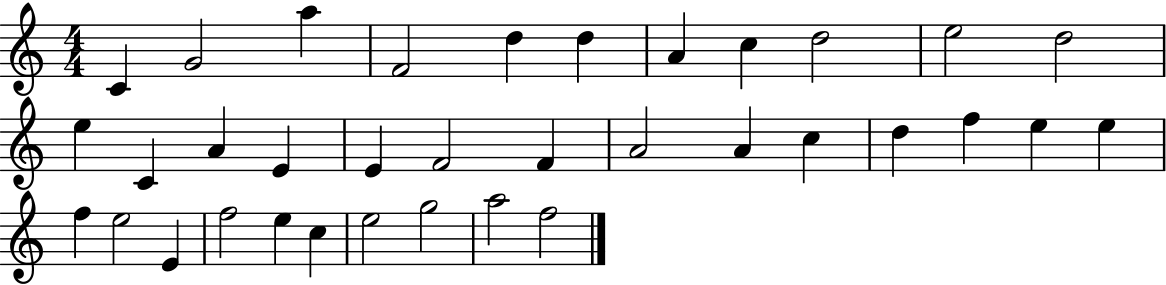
X:1
T:
M:4/4
L:1/8
K:C
C2 G4 a2 | F4 d2 d2 | A2 c2 d4 | e4 d4 |
e2 C2 A2 E2 | E2 F4 F2 | A4 A2 c2 | d2 f2 e2 e2 |
f2 e4 E2 | f4 e2 c2 | e4 g4 | a4 f4 |]